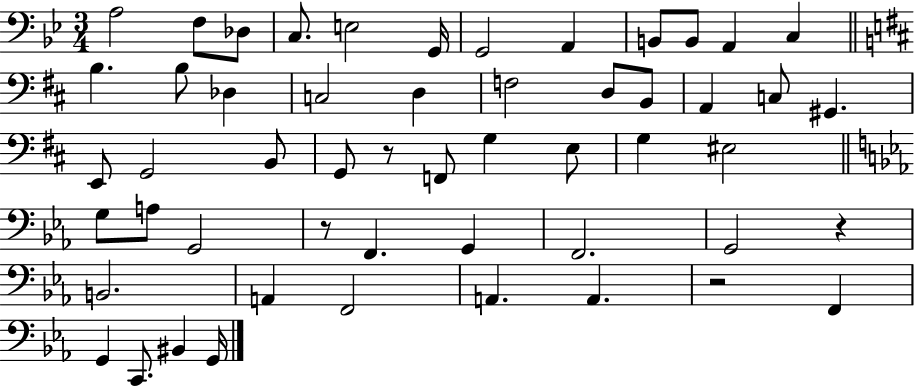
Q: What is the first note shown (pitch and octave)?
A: A3